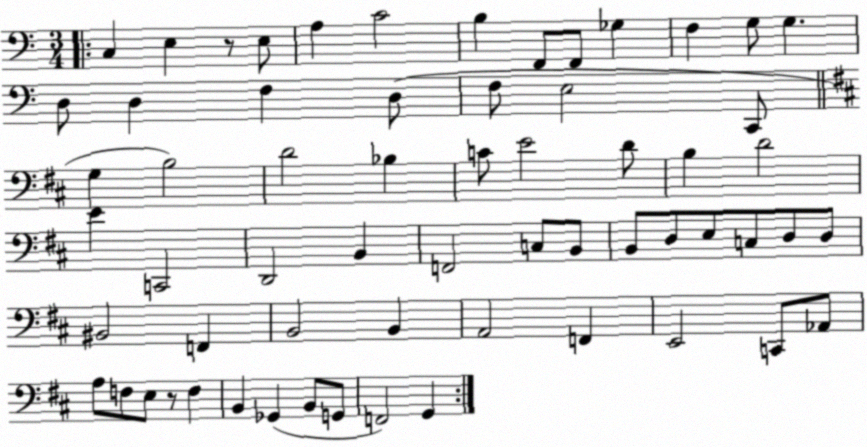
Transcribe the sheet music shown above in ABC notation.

X:1
T:
M:3/4
L:1/8
K:C clef=bass
|: C,2 E,2 z E, | A,2 C4 | B,2 F,, F,, _G,2 | F,2 G, G,3 |
D, D,2 F,2 (D, | F, E,4 C,, ||
K:Bm clef=bass
G,2 B,4) | D4 _B,2 | =C E4 D | B,2 D4 |
E2 =C,,4 | D,,4 B,,2 | =F,,4 =C, B,, | B,, D, E, =C, D, D, |
^B,,4 =F,,2 | B,,4 B,,2 | A,,4 =F,,2 | E,,4 =C,, _A,, |
A, =F, E, z =F,2 | B,,2 (_G,,2 B,, =G,, | =F,,4) G,,2 :|